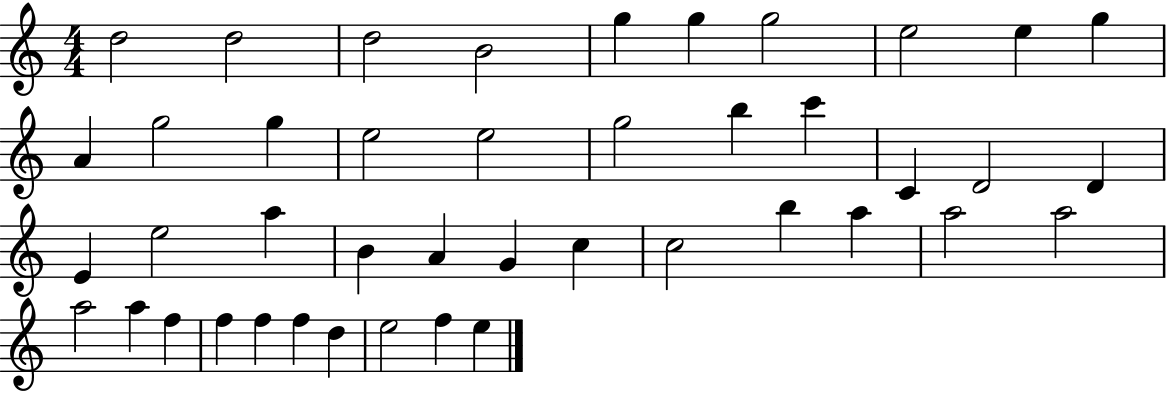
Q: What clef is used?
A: treble